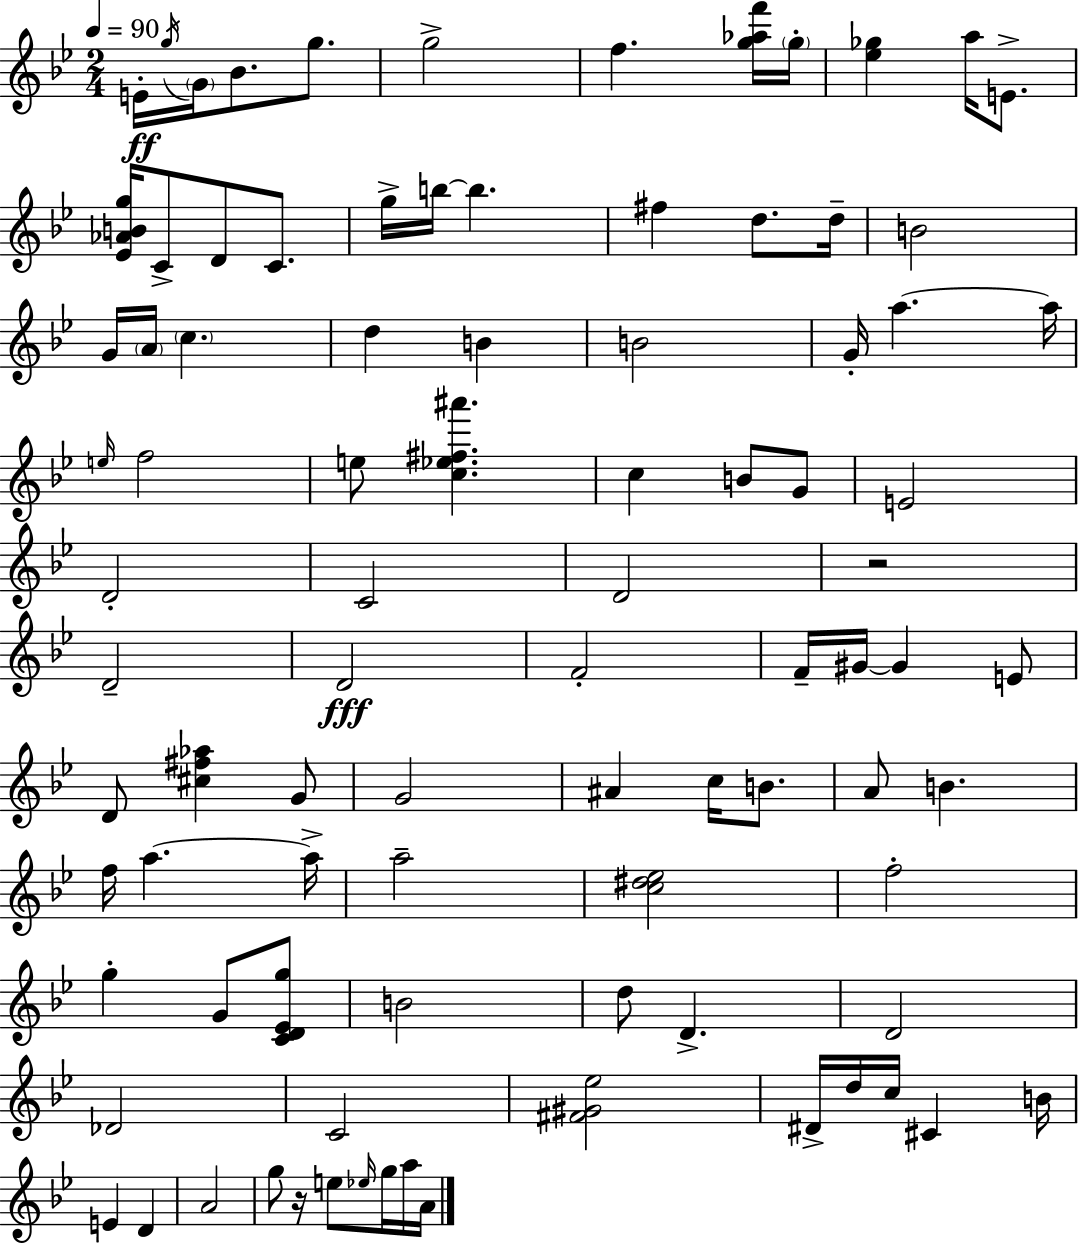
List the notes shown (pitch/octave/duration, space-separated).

E4/s {G5/s} G4/s Bb4/e. G5/e. G5/h F5/q. [G5,Ab5,F6]/s G5/s [Eb5,Gb5]/q A5/s E4/e. [Eb4,Ab4,B4,G5]/s C4/e D4/e C4/e. G5/s B5/s B5/q. F#5/q D5/e. D5/s B4/h G4/s A4/s C5/q. D5/q B4/q B4/h G4/s A5/q. A5/s {E5/s} F5/h E5/e [C5,Eb5,F#5,A#6]/q. C5/q B4/e G4/e E4/h D4/h C4/h D4/h R/h D4/h D4/h F4/h F4/s G#4/s G#4/q E4/e D4/e [C#5,F#5,Ab5]/q G4/e G4/h A#4/q C5/s B4/e. A4/e B4/q. F5/s A5/q. A5/s A5/h [C5,D#5,Eb5]/h F5/h G5/q G4/e [C4,D4,Eb4,G5]/e B4/h D5/e D4/q. D4/h Db4/h C4/h [F#4,G#4,Eb5]/h D#4/s D5/s C5/s C#4/q B4/s E4/q D4/q A4/h G5/e R/s E5/e {Eb5/s} G5/s A5/s A4/s